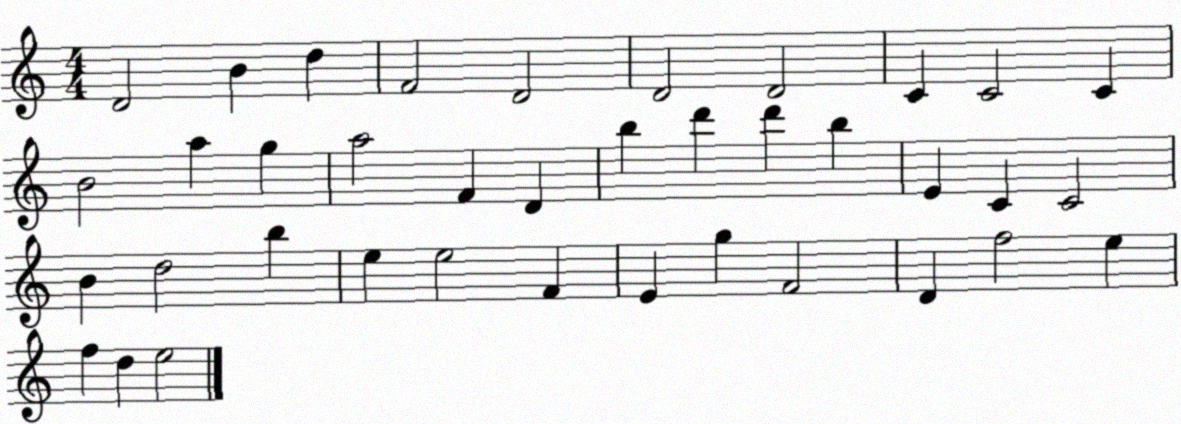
X:1
T:
M:4/4
L:1/8
K:C
D4 B2 d2 | F4 D4 | D4 D4 | C2 C4 C2 |
B4 a2 g2 | a4 F2 D2 | b2 d'2 d'2 b2 | E2 C2 C4 |
B2 d4 b2 | e2 e4 F2 | E2 g2 F4 | D2 f4 e2 |
f2 d2 e4 |]